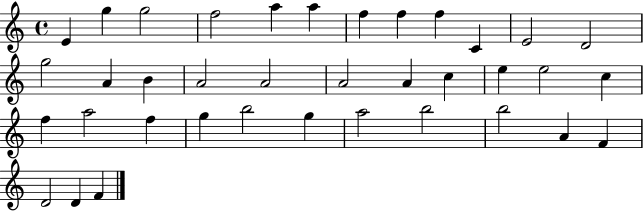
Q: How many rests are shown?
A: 0